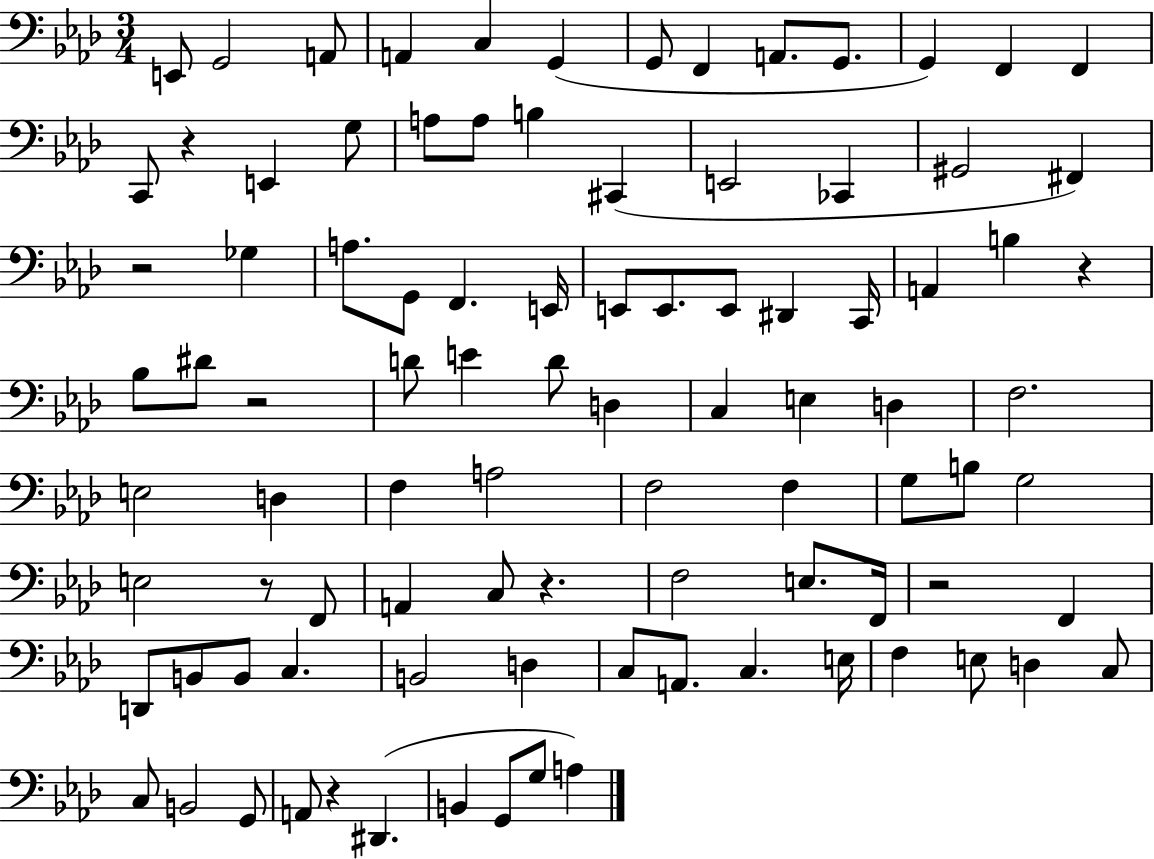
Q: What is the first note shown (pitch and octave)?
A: E2